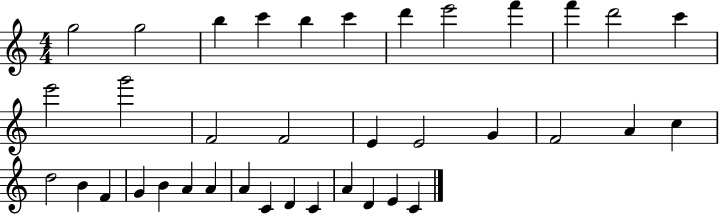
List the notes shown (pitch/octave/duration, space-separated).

G5/h G5/h B5/q C6/q B5/q C6/q D6/q E6/h F6/q F6/q D6/h C6/q E6/h G6/h F4/h F4/h E4/q E4/h G4/q F4/h A4/q C5/q D5/h B4/q F4/q G4/q B4/q A4/q A4/q A4/q C4/q D4/q C4/q A4/q D4/q E4/q C4/q